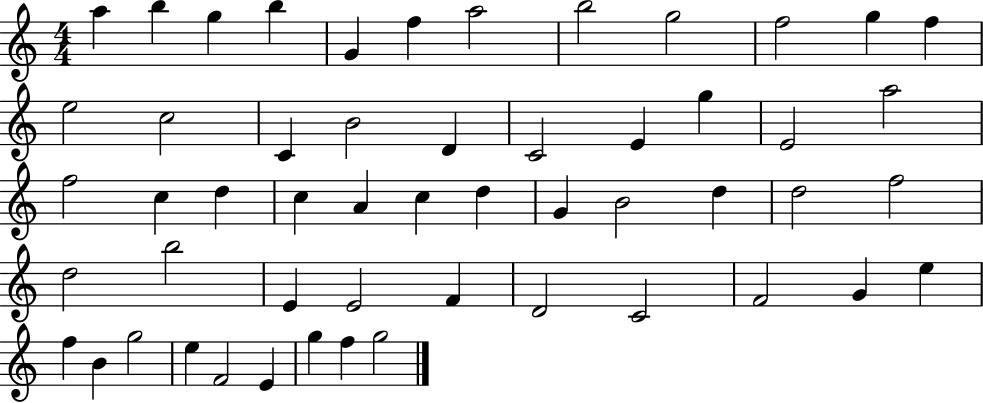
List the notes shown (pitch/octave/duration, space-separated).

A5/q B5/q G5/q B5/q G4/q F5/q A5/h B5/h G5/h F5/h G5/q F5/q E5/h C5/h C4/q B4/h D4/q C4/h E4/q G5/q E4/h A5/h F5/h C5/q D5/q C5/q A4/q C5/q D5/q G4/q B4/h D5/q D5/h F5/h D5/h B5/h E4/q E4/h F4/q D4/h C4/h F4/h G4/q E5/q F5/q B4/q G5/h E5/q F4/h E4/q G5/q F5/q G5/h